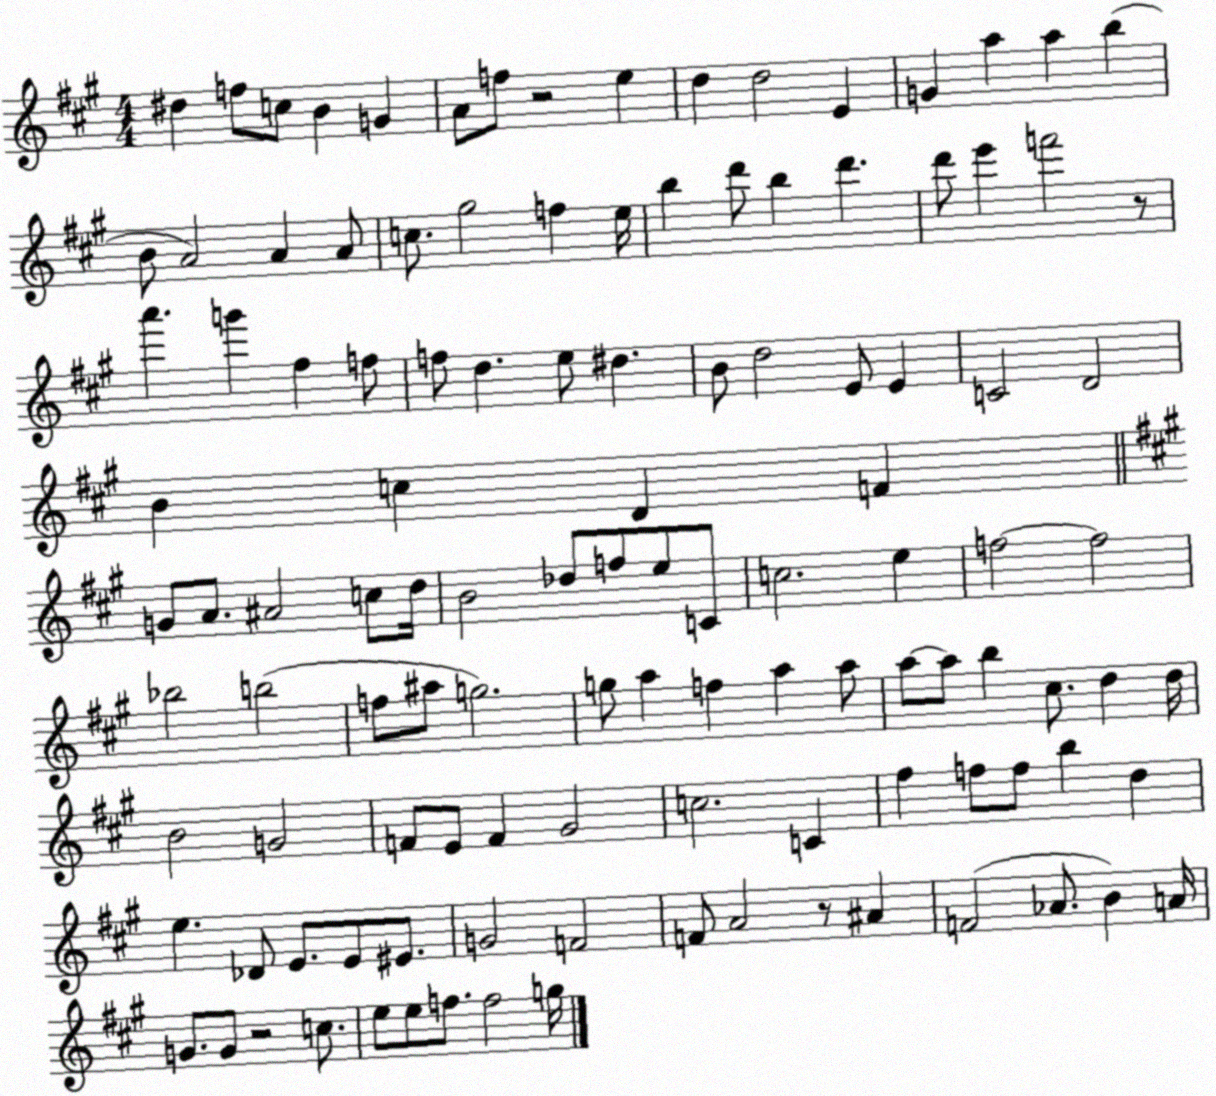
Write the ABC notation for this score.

X:1
T:
M:4/4
L:1/8
K:A
^d2 =f =c B2 =G2 | A =f z4 e2 | d2 d4 E2 | =G2 a2 a2 (b2 |
B A4) A2 A | =c3/2 g4 =f2 e/2 | b2 d' b2 d'3 | d' e'2 =f'4 z |
a'3 =g'2 f2 =f | =f d3 e ^d3 | B d4 E E2 | =C4 D4 |
B2 =c2 D2 =F2 ||
K:A
=G A3/2 ^A4 =c d/2 | B4 _d =f e =C | =c6 e2 | =f4- =f4 |
_b4 (=b4 | =f ^a =g6) | =g a2 =f2 a2 a | a- a b2 c3/2 d2 d/2 |
B4 =G4 | =F E =F2 G4 | =c6 =C2 | f2 =f =f b2 d2 |
e3 _D E3/2 E ^E3/2 | =G4 =F4 | =F A4 z ^A2 | (=F4 _A3/2 B2) =A/2 |
=G3/2 =G z4 =c3/2 | e e =f3/2 =f4 =g/2 |]